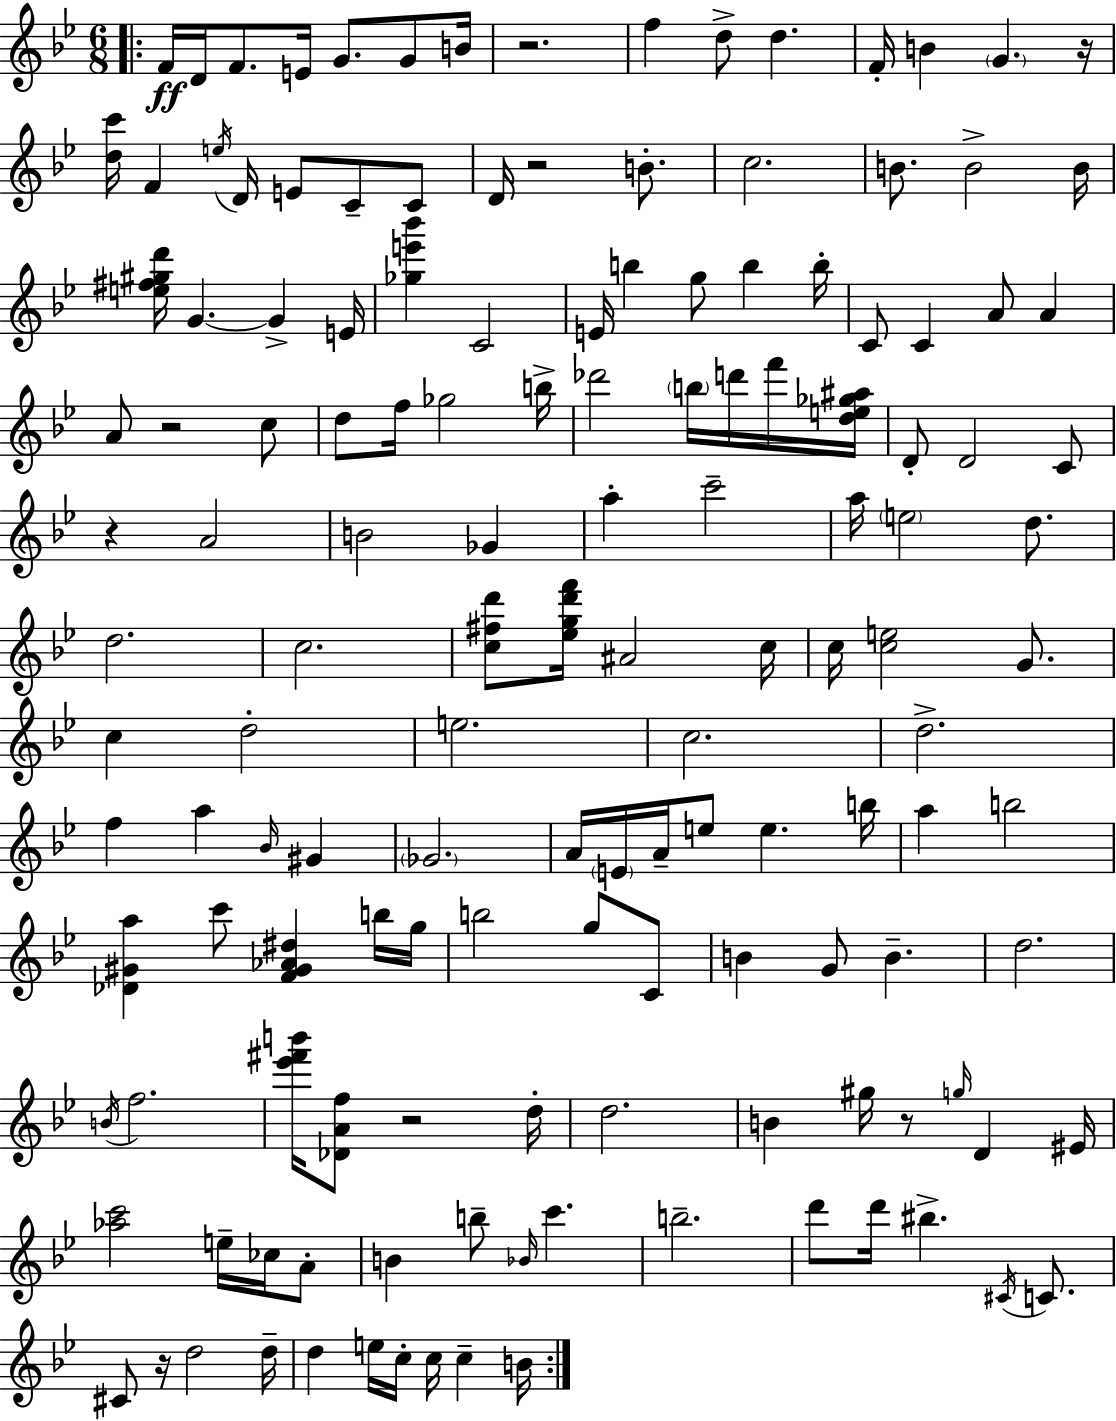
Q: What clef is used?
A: treble